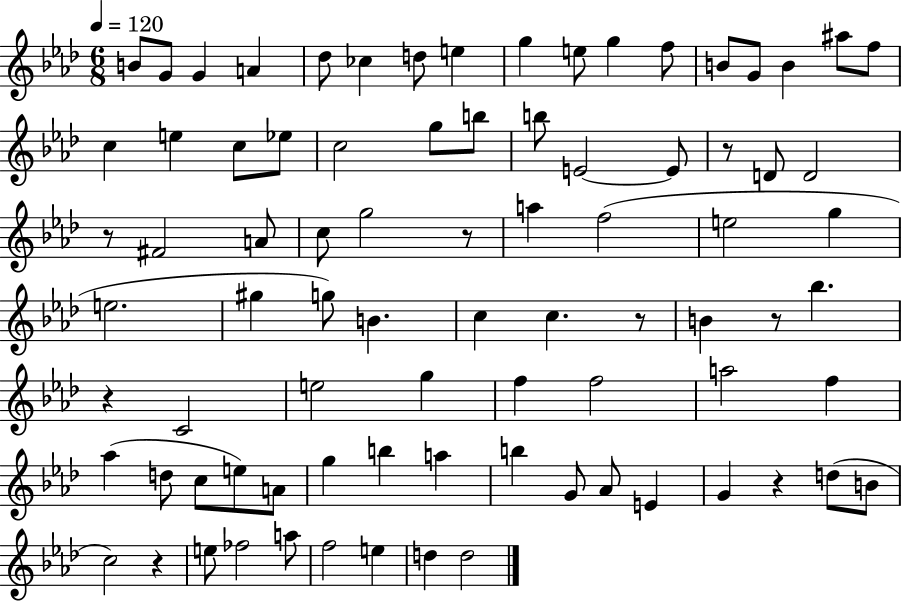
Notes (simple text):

B4/e G4/e G4/q A4/q Db5/e Cb5/q D5/e E5/q G5/q E5/e G5/q F5/e B4/e G4/e B4/q A#5/e F5/e C5/q E5/q C5/e Eb5/e C5/h G5/e B5/e B5/e E4/h E4/e R/e D4/e D4/h R/e F#4/h A4/e C5/e G5/h R/e A5/q F5/h E5/h G5/q E5/h. G#5/q G5/e B4/q. C5/q C5/q. R/e B4/q R/e Bb5/q. R/q C4/h E5/h G5/q F5/q F5/h A5/h F5/q Ab5/q D5/e C5/e E5/e A4/e G5/q B5/q A5/q B5/q G4/e Ab4/e E4/q G4/q R/q D5/e B4/e C5/h R/q E5/e Fb5/h A5/e F5/h E5/q D5/q D5/h